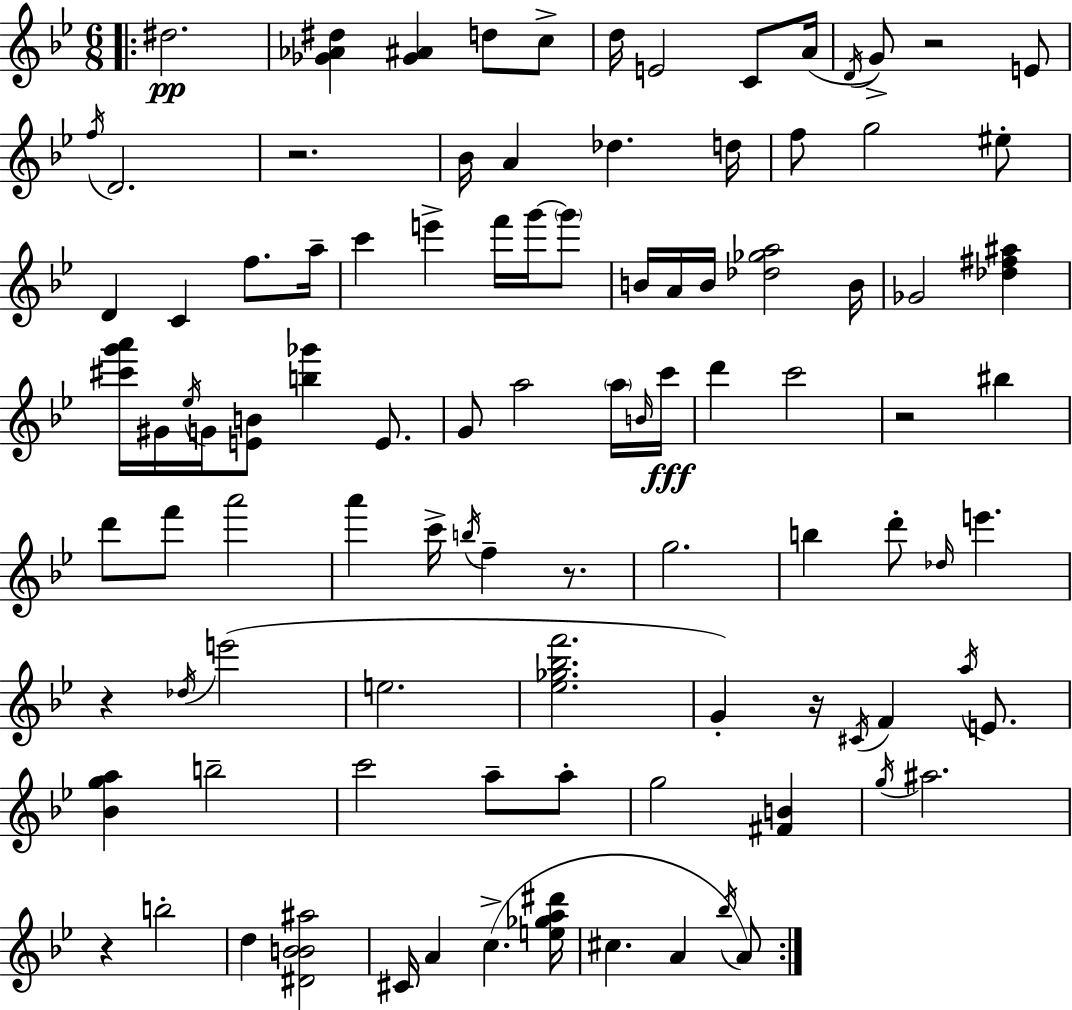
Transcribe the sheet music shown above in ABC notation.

X:1
T:
M:6/8
L:1/8
K:Gm
|: !pp!^d6 | [_G_A^d]2 [_G^A]2 =d !accent!c | d/2 =E4 C (A/2 | {/D/2} !accent!G) z4 =E |
{/f/2} D6 | z6 | B/2 A2 _d3 =d/2 | f g4 .^e |
D2 C2 f3/2 !tenuto!a/2 | c'2 !accent!=e'2 f'/2 g'/2- g' | =B/2 A/2 =B/2 [_d_ga]4 =B/2 | _G4 [_d^f^a]2 |
[^c'g'a']/2 ^G/2 {/e/2} =G/2 [=E=B] [=b_g']2 =E3/2 | G a4 a/2 {=B/2} !fff!c'/2 | d'2 c'4 | z4 ^b2 |
d' f' a'4 | a'2 !accent!c'/2 {/=b/2} !tenuto!f2 z3/2 | g6 | =b2 .d' {_d/2} =e'3 |
z2 {/_d/2} (=e'4 | =e6 | [e_gbf']6 | .G2) z/2 {/^C/2} F2 {/a/2} =E3/2 |
[Bga]2 !tenuto!=b4 | c'4 !tenuto!a .a | g4 [^F=B]2 | {/g/2} ^a6 |
z2 .=b4 | d2 [^DB=B^a]4 | ^C/2 A2 (!accent!=c3 [=e_ga^d']/2 | ^c3 A2 {/b/2} A) :|